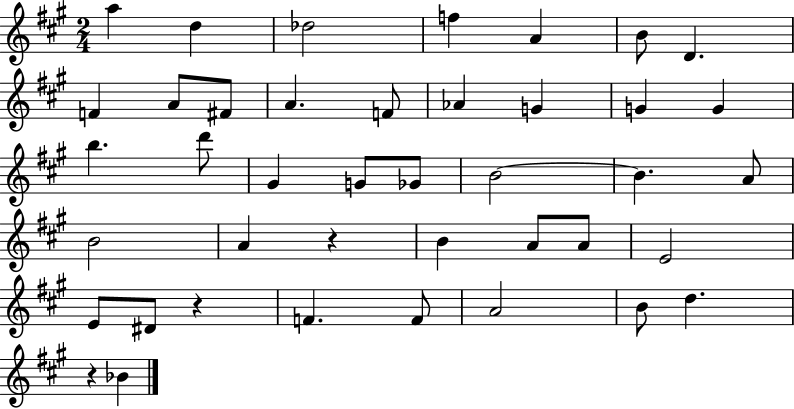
{
  \clef treble
  \numericTimeSignature
  \time 2/4
  \key a \major
  a''4 d''4 | des''2 | f''4 a'4 | b'8 d'4. | \break f'4 a'8 fis'8 | a'4. f'8 | aes'4 g'4 | g'4 g'4 | \break b''4. d'''8 | gis'4 g'8 ges'8 | b'2~ | b'4. a'8 | \break b'2 | a'4 r4 | b'4 a'8 a'8 | e'2 | \break e'8 dis'8 r4 | f'4. f'8 | a'2 | b'8 d''4. | \break r4 bes'4 | \bar "|."
}